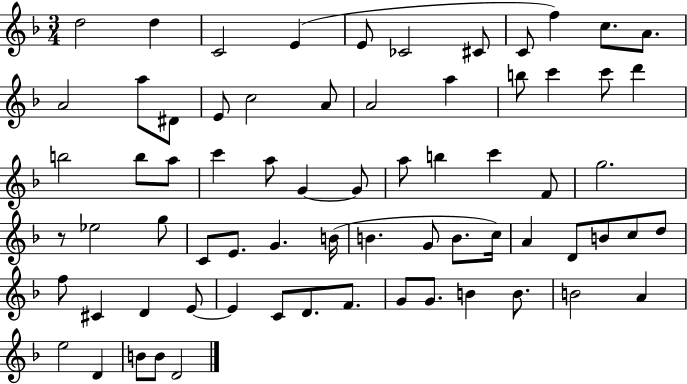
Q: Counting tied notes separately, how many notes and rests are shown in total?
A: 70